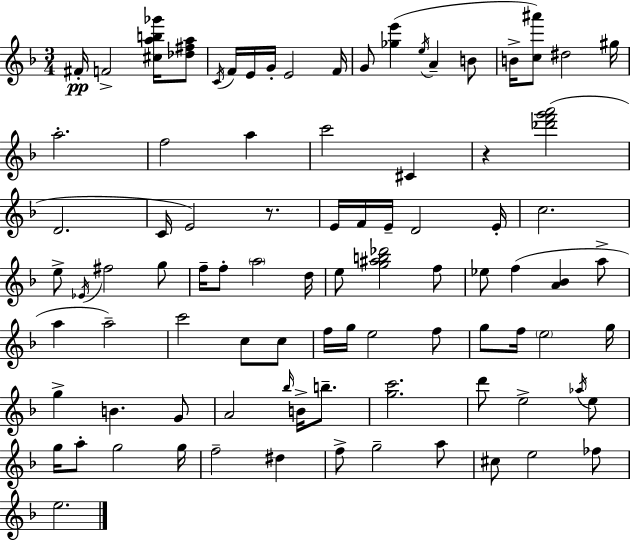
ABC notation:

X:1
T:
M:3/4
L:1/8
K:F
!pp!.^F/2 !accent!=F4 [^ca=b_g']/2 [_d^fa] | {/C/2} F/2 E/2 .G/2 E4 F/2 | G ([_ge']2 {/e/2} !tenuto!A2 =B | !accent!=B/2 [c^a']) ^d4 ^g/2 |
.a6 | f4 a2 | c'4 ^C2 | z2 ([_d'f'g'a']4 |
D6 | C/2 E4) z3/2 | E/2 F/2 !tenuto!E/2 D4 .E/2 | c6 |
!accent!e {/_E/2} ^f4 g | !tenuto!f/2 .f a4 d/2 | e [g^a=b_d']4 f | _e (f2 [AB]2 !accent!a |
a2 !tenuto!a4) | c'4 c c | f/2 g/2 e4 f | g f/2 e4 g/2 |
!accent!g2 =B3 G | A4 {b/2} !accent!=B/2 !tenuto!=b3/2 | [gc']6 | d' !accent!e4 {/_a/2} e |
g/2 .a g4 g/2 | !tenuto!f4 ^d2 | !accent!f !tenuto!g4 a | ^c e4 _f |
e6 |]